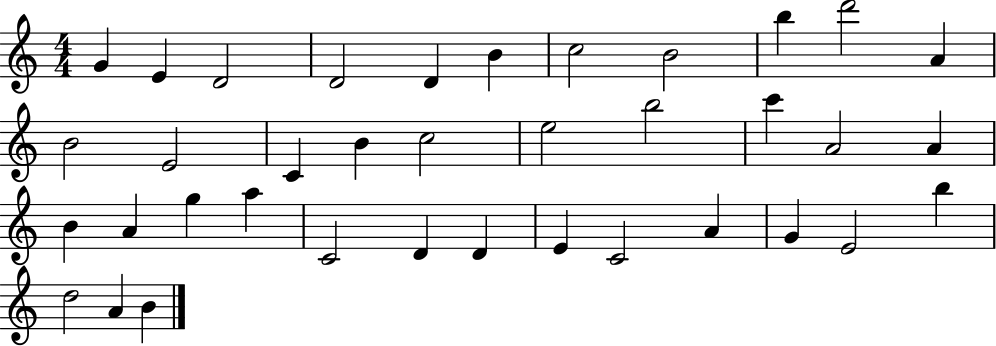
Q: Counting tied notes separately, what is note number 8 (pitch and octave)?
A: B4